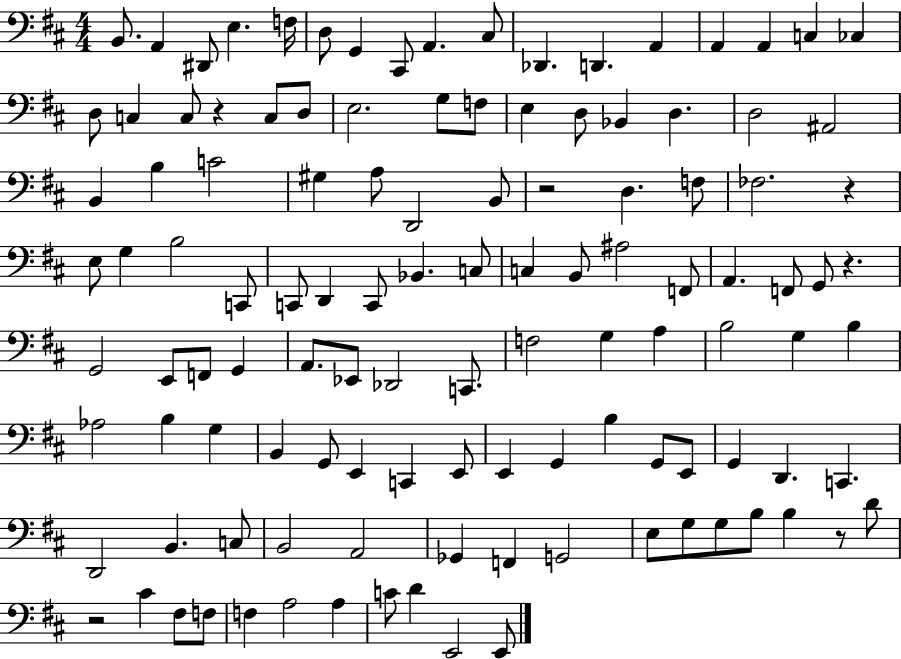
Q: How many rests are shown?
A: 6